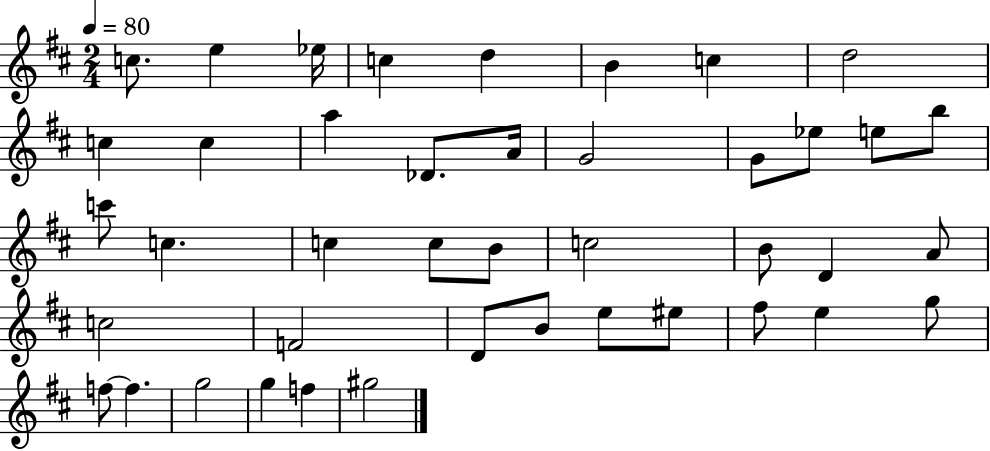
{
  \clef treble
  \numericTimeSignature
  \time 2/4
  \key d \major
  \tempo 4 = 80
  c''8. e''4 ees''16 | c''4 d''4 | b'4 c''4 | d''2 | \break c''4 c''4 | a''4 des'8. a'16 | g'2 | g'8 ees''8 e''8 b''8 | \break c'''8 c''4. | c''4 c''8 b'8 | c''2 | b'8 d'4 a'8 | \break c''2 | f'2 | d'8 b'8 e''8 eis''8 | fis''8 e''4 g''8 | \break f''8~ f''4. | g''2 | g''4 f''4 | gis''2 | \break \bar "|."
}